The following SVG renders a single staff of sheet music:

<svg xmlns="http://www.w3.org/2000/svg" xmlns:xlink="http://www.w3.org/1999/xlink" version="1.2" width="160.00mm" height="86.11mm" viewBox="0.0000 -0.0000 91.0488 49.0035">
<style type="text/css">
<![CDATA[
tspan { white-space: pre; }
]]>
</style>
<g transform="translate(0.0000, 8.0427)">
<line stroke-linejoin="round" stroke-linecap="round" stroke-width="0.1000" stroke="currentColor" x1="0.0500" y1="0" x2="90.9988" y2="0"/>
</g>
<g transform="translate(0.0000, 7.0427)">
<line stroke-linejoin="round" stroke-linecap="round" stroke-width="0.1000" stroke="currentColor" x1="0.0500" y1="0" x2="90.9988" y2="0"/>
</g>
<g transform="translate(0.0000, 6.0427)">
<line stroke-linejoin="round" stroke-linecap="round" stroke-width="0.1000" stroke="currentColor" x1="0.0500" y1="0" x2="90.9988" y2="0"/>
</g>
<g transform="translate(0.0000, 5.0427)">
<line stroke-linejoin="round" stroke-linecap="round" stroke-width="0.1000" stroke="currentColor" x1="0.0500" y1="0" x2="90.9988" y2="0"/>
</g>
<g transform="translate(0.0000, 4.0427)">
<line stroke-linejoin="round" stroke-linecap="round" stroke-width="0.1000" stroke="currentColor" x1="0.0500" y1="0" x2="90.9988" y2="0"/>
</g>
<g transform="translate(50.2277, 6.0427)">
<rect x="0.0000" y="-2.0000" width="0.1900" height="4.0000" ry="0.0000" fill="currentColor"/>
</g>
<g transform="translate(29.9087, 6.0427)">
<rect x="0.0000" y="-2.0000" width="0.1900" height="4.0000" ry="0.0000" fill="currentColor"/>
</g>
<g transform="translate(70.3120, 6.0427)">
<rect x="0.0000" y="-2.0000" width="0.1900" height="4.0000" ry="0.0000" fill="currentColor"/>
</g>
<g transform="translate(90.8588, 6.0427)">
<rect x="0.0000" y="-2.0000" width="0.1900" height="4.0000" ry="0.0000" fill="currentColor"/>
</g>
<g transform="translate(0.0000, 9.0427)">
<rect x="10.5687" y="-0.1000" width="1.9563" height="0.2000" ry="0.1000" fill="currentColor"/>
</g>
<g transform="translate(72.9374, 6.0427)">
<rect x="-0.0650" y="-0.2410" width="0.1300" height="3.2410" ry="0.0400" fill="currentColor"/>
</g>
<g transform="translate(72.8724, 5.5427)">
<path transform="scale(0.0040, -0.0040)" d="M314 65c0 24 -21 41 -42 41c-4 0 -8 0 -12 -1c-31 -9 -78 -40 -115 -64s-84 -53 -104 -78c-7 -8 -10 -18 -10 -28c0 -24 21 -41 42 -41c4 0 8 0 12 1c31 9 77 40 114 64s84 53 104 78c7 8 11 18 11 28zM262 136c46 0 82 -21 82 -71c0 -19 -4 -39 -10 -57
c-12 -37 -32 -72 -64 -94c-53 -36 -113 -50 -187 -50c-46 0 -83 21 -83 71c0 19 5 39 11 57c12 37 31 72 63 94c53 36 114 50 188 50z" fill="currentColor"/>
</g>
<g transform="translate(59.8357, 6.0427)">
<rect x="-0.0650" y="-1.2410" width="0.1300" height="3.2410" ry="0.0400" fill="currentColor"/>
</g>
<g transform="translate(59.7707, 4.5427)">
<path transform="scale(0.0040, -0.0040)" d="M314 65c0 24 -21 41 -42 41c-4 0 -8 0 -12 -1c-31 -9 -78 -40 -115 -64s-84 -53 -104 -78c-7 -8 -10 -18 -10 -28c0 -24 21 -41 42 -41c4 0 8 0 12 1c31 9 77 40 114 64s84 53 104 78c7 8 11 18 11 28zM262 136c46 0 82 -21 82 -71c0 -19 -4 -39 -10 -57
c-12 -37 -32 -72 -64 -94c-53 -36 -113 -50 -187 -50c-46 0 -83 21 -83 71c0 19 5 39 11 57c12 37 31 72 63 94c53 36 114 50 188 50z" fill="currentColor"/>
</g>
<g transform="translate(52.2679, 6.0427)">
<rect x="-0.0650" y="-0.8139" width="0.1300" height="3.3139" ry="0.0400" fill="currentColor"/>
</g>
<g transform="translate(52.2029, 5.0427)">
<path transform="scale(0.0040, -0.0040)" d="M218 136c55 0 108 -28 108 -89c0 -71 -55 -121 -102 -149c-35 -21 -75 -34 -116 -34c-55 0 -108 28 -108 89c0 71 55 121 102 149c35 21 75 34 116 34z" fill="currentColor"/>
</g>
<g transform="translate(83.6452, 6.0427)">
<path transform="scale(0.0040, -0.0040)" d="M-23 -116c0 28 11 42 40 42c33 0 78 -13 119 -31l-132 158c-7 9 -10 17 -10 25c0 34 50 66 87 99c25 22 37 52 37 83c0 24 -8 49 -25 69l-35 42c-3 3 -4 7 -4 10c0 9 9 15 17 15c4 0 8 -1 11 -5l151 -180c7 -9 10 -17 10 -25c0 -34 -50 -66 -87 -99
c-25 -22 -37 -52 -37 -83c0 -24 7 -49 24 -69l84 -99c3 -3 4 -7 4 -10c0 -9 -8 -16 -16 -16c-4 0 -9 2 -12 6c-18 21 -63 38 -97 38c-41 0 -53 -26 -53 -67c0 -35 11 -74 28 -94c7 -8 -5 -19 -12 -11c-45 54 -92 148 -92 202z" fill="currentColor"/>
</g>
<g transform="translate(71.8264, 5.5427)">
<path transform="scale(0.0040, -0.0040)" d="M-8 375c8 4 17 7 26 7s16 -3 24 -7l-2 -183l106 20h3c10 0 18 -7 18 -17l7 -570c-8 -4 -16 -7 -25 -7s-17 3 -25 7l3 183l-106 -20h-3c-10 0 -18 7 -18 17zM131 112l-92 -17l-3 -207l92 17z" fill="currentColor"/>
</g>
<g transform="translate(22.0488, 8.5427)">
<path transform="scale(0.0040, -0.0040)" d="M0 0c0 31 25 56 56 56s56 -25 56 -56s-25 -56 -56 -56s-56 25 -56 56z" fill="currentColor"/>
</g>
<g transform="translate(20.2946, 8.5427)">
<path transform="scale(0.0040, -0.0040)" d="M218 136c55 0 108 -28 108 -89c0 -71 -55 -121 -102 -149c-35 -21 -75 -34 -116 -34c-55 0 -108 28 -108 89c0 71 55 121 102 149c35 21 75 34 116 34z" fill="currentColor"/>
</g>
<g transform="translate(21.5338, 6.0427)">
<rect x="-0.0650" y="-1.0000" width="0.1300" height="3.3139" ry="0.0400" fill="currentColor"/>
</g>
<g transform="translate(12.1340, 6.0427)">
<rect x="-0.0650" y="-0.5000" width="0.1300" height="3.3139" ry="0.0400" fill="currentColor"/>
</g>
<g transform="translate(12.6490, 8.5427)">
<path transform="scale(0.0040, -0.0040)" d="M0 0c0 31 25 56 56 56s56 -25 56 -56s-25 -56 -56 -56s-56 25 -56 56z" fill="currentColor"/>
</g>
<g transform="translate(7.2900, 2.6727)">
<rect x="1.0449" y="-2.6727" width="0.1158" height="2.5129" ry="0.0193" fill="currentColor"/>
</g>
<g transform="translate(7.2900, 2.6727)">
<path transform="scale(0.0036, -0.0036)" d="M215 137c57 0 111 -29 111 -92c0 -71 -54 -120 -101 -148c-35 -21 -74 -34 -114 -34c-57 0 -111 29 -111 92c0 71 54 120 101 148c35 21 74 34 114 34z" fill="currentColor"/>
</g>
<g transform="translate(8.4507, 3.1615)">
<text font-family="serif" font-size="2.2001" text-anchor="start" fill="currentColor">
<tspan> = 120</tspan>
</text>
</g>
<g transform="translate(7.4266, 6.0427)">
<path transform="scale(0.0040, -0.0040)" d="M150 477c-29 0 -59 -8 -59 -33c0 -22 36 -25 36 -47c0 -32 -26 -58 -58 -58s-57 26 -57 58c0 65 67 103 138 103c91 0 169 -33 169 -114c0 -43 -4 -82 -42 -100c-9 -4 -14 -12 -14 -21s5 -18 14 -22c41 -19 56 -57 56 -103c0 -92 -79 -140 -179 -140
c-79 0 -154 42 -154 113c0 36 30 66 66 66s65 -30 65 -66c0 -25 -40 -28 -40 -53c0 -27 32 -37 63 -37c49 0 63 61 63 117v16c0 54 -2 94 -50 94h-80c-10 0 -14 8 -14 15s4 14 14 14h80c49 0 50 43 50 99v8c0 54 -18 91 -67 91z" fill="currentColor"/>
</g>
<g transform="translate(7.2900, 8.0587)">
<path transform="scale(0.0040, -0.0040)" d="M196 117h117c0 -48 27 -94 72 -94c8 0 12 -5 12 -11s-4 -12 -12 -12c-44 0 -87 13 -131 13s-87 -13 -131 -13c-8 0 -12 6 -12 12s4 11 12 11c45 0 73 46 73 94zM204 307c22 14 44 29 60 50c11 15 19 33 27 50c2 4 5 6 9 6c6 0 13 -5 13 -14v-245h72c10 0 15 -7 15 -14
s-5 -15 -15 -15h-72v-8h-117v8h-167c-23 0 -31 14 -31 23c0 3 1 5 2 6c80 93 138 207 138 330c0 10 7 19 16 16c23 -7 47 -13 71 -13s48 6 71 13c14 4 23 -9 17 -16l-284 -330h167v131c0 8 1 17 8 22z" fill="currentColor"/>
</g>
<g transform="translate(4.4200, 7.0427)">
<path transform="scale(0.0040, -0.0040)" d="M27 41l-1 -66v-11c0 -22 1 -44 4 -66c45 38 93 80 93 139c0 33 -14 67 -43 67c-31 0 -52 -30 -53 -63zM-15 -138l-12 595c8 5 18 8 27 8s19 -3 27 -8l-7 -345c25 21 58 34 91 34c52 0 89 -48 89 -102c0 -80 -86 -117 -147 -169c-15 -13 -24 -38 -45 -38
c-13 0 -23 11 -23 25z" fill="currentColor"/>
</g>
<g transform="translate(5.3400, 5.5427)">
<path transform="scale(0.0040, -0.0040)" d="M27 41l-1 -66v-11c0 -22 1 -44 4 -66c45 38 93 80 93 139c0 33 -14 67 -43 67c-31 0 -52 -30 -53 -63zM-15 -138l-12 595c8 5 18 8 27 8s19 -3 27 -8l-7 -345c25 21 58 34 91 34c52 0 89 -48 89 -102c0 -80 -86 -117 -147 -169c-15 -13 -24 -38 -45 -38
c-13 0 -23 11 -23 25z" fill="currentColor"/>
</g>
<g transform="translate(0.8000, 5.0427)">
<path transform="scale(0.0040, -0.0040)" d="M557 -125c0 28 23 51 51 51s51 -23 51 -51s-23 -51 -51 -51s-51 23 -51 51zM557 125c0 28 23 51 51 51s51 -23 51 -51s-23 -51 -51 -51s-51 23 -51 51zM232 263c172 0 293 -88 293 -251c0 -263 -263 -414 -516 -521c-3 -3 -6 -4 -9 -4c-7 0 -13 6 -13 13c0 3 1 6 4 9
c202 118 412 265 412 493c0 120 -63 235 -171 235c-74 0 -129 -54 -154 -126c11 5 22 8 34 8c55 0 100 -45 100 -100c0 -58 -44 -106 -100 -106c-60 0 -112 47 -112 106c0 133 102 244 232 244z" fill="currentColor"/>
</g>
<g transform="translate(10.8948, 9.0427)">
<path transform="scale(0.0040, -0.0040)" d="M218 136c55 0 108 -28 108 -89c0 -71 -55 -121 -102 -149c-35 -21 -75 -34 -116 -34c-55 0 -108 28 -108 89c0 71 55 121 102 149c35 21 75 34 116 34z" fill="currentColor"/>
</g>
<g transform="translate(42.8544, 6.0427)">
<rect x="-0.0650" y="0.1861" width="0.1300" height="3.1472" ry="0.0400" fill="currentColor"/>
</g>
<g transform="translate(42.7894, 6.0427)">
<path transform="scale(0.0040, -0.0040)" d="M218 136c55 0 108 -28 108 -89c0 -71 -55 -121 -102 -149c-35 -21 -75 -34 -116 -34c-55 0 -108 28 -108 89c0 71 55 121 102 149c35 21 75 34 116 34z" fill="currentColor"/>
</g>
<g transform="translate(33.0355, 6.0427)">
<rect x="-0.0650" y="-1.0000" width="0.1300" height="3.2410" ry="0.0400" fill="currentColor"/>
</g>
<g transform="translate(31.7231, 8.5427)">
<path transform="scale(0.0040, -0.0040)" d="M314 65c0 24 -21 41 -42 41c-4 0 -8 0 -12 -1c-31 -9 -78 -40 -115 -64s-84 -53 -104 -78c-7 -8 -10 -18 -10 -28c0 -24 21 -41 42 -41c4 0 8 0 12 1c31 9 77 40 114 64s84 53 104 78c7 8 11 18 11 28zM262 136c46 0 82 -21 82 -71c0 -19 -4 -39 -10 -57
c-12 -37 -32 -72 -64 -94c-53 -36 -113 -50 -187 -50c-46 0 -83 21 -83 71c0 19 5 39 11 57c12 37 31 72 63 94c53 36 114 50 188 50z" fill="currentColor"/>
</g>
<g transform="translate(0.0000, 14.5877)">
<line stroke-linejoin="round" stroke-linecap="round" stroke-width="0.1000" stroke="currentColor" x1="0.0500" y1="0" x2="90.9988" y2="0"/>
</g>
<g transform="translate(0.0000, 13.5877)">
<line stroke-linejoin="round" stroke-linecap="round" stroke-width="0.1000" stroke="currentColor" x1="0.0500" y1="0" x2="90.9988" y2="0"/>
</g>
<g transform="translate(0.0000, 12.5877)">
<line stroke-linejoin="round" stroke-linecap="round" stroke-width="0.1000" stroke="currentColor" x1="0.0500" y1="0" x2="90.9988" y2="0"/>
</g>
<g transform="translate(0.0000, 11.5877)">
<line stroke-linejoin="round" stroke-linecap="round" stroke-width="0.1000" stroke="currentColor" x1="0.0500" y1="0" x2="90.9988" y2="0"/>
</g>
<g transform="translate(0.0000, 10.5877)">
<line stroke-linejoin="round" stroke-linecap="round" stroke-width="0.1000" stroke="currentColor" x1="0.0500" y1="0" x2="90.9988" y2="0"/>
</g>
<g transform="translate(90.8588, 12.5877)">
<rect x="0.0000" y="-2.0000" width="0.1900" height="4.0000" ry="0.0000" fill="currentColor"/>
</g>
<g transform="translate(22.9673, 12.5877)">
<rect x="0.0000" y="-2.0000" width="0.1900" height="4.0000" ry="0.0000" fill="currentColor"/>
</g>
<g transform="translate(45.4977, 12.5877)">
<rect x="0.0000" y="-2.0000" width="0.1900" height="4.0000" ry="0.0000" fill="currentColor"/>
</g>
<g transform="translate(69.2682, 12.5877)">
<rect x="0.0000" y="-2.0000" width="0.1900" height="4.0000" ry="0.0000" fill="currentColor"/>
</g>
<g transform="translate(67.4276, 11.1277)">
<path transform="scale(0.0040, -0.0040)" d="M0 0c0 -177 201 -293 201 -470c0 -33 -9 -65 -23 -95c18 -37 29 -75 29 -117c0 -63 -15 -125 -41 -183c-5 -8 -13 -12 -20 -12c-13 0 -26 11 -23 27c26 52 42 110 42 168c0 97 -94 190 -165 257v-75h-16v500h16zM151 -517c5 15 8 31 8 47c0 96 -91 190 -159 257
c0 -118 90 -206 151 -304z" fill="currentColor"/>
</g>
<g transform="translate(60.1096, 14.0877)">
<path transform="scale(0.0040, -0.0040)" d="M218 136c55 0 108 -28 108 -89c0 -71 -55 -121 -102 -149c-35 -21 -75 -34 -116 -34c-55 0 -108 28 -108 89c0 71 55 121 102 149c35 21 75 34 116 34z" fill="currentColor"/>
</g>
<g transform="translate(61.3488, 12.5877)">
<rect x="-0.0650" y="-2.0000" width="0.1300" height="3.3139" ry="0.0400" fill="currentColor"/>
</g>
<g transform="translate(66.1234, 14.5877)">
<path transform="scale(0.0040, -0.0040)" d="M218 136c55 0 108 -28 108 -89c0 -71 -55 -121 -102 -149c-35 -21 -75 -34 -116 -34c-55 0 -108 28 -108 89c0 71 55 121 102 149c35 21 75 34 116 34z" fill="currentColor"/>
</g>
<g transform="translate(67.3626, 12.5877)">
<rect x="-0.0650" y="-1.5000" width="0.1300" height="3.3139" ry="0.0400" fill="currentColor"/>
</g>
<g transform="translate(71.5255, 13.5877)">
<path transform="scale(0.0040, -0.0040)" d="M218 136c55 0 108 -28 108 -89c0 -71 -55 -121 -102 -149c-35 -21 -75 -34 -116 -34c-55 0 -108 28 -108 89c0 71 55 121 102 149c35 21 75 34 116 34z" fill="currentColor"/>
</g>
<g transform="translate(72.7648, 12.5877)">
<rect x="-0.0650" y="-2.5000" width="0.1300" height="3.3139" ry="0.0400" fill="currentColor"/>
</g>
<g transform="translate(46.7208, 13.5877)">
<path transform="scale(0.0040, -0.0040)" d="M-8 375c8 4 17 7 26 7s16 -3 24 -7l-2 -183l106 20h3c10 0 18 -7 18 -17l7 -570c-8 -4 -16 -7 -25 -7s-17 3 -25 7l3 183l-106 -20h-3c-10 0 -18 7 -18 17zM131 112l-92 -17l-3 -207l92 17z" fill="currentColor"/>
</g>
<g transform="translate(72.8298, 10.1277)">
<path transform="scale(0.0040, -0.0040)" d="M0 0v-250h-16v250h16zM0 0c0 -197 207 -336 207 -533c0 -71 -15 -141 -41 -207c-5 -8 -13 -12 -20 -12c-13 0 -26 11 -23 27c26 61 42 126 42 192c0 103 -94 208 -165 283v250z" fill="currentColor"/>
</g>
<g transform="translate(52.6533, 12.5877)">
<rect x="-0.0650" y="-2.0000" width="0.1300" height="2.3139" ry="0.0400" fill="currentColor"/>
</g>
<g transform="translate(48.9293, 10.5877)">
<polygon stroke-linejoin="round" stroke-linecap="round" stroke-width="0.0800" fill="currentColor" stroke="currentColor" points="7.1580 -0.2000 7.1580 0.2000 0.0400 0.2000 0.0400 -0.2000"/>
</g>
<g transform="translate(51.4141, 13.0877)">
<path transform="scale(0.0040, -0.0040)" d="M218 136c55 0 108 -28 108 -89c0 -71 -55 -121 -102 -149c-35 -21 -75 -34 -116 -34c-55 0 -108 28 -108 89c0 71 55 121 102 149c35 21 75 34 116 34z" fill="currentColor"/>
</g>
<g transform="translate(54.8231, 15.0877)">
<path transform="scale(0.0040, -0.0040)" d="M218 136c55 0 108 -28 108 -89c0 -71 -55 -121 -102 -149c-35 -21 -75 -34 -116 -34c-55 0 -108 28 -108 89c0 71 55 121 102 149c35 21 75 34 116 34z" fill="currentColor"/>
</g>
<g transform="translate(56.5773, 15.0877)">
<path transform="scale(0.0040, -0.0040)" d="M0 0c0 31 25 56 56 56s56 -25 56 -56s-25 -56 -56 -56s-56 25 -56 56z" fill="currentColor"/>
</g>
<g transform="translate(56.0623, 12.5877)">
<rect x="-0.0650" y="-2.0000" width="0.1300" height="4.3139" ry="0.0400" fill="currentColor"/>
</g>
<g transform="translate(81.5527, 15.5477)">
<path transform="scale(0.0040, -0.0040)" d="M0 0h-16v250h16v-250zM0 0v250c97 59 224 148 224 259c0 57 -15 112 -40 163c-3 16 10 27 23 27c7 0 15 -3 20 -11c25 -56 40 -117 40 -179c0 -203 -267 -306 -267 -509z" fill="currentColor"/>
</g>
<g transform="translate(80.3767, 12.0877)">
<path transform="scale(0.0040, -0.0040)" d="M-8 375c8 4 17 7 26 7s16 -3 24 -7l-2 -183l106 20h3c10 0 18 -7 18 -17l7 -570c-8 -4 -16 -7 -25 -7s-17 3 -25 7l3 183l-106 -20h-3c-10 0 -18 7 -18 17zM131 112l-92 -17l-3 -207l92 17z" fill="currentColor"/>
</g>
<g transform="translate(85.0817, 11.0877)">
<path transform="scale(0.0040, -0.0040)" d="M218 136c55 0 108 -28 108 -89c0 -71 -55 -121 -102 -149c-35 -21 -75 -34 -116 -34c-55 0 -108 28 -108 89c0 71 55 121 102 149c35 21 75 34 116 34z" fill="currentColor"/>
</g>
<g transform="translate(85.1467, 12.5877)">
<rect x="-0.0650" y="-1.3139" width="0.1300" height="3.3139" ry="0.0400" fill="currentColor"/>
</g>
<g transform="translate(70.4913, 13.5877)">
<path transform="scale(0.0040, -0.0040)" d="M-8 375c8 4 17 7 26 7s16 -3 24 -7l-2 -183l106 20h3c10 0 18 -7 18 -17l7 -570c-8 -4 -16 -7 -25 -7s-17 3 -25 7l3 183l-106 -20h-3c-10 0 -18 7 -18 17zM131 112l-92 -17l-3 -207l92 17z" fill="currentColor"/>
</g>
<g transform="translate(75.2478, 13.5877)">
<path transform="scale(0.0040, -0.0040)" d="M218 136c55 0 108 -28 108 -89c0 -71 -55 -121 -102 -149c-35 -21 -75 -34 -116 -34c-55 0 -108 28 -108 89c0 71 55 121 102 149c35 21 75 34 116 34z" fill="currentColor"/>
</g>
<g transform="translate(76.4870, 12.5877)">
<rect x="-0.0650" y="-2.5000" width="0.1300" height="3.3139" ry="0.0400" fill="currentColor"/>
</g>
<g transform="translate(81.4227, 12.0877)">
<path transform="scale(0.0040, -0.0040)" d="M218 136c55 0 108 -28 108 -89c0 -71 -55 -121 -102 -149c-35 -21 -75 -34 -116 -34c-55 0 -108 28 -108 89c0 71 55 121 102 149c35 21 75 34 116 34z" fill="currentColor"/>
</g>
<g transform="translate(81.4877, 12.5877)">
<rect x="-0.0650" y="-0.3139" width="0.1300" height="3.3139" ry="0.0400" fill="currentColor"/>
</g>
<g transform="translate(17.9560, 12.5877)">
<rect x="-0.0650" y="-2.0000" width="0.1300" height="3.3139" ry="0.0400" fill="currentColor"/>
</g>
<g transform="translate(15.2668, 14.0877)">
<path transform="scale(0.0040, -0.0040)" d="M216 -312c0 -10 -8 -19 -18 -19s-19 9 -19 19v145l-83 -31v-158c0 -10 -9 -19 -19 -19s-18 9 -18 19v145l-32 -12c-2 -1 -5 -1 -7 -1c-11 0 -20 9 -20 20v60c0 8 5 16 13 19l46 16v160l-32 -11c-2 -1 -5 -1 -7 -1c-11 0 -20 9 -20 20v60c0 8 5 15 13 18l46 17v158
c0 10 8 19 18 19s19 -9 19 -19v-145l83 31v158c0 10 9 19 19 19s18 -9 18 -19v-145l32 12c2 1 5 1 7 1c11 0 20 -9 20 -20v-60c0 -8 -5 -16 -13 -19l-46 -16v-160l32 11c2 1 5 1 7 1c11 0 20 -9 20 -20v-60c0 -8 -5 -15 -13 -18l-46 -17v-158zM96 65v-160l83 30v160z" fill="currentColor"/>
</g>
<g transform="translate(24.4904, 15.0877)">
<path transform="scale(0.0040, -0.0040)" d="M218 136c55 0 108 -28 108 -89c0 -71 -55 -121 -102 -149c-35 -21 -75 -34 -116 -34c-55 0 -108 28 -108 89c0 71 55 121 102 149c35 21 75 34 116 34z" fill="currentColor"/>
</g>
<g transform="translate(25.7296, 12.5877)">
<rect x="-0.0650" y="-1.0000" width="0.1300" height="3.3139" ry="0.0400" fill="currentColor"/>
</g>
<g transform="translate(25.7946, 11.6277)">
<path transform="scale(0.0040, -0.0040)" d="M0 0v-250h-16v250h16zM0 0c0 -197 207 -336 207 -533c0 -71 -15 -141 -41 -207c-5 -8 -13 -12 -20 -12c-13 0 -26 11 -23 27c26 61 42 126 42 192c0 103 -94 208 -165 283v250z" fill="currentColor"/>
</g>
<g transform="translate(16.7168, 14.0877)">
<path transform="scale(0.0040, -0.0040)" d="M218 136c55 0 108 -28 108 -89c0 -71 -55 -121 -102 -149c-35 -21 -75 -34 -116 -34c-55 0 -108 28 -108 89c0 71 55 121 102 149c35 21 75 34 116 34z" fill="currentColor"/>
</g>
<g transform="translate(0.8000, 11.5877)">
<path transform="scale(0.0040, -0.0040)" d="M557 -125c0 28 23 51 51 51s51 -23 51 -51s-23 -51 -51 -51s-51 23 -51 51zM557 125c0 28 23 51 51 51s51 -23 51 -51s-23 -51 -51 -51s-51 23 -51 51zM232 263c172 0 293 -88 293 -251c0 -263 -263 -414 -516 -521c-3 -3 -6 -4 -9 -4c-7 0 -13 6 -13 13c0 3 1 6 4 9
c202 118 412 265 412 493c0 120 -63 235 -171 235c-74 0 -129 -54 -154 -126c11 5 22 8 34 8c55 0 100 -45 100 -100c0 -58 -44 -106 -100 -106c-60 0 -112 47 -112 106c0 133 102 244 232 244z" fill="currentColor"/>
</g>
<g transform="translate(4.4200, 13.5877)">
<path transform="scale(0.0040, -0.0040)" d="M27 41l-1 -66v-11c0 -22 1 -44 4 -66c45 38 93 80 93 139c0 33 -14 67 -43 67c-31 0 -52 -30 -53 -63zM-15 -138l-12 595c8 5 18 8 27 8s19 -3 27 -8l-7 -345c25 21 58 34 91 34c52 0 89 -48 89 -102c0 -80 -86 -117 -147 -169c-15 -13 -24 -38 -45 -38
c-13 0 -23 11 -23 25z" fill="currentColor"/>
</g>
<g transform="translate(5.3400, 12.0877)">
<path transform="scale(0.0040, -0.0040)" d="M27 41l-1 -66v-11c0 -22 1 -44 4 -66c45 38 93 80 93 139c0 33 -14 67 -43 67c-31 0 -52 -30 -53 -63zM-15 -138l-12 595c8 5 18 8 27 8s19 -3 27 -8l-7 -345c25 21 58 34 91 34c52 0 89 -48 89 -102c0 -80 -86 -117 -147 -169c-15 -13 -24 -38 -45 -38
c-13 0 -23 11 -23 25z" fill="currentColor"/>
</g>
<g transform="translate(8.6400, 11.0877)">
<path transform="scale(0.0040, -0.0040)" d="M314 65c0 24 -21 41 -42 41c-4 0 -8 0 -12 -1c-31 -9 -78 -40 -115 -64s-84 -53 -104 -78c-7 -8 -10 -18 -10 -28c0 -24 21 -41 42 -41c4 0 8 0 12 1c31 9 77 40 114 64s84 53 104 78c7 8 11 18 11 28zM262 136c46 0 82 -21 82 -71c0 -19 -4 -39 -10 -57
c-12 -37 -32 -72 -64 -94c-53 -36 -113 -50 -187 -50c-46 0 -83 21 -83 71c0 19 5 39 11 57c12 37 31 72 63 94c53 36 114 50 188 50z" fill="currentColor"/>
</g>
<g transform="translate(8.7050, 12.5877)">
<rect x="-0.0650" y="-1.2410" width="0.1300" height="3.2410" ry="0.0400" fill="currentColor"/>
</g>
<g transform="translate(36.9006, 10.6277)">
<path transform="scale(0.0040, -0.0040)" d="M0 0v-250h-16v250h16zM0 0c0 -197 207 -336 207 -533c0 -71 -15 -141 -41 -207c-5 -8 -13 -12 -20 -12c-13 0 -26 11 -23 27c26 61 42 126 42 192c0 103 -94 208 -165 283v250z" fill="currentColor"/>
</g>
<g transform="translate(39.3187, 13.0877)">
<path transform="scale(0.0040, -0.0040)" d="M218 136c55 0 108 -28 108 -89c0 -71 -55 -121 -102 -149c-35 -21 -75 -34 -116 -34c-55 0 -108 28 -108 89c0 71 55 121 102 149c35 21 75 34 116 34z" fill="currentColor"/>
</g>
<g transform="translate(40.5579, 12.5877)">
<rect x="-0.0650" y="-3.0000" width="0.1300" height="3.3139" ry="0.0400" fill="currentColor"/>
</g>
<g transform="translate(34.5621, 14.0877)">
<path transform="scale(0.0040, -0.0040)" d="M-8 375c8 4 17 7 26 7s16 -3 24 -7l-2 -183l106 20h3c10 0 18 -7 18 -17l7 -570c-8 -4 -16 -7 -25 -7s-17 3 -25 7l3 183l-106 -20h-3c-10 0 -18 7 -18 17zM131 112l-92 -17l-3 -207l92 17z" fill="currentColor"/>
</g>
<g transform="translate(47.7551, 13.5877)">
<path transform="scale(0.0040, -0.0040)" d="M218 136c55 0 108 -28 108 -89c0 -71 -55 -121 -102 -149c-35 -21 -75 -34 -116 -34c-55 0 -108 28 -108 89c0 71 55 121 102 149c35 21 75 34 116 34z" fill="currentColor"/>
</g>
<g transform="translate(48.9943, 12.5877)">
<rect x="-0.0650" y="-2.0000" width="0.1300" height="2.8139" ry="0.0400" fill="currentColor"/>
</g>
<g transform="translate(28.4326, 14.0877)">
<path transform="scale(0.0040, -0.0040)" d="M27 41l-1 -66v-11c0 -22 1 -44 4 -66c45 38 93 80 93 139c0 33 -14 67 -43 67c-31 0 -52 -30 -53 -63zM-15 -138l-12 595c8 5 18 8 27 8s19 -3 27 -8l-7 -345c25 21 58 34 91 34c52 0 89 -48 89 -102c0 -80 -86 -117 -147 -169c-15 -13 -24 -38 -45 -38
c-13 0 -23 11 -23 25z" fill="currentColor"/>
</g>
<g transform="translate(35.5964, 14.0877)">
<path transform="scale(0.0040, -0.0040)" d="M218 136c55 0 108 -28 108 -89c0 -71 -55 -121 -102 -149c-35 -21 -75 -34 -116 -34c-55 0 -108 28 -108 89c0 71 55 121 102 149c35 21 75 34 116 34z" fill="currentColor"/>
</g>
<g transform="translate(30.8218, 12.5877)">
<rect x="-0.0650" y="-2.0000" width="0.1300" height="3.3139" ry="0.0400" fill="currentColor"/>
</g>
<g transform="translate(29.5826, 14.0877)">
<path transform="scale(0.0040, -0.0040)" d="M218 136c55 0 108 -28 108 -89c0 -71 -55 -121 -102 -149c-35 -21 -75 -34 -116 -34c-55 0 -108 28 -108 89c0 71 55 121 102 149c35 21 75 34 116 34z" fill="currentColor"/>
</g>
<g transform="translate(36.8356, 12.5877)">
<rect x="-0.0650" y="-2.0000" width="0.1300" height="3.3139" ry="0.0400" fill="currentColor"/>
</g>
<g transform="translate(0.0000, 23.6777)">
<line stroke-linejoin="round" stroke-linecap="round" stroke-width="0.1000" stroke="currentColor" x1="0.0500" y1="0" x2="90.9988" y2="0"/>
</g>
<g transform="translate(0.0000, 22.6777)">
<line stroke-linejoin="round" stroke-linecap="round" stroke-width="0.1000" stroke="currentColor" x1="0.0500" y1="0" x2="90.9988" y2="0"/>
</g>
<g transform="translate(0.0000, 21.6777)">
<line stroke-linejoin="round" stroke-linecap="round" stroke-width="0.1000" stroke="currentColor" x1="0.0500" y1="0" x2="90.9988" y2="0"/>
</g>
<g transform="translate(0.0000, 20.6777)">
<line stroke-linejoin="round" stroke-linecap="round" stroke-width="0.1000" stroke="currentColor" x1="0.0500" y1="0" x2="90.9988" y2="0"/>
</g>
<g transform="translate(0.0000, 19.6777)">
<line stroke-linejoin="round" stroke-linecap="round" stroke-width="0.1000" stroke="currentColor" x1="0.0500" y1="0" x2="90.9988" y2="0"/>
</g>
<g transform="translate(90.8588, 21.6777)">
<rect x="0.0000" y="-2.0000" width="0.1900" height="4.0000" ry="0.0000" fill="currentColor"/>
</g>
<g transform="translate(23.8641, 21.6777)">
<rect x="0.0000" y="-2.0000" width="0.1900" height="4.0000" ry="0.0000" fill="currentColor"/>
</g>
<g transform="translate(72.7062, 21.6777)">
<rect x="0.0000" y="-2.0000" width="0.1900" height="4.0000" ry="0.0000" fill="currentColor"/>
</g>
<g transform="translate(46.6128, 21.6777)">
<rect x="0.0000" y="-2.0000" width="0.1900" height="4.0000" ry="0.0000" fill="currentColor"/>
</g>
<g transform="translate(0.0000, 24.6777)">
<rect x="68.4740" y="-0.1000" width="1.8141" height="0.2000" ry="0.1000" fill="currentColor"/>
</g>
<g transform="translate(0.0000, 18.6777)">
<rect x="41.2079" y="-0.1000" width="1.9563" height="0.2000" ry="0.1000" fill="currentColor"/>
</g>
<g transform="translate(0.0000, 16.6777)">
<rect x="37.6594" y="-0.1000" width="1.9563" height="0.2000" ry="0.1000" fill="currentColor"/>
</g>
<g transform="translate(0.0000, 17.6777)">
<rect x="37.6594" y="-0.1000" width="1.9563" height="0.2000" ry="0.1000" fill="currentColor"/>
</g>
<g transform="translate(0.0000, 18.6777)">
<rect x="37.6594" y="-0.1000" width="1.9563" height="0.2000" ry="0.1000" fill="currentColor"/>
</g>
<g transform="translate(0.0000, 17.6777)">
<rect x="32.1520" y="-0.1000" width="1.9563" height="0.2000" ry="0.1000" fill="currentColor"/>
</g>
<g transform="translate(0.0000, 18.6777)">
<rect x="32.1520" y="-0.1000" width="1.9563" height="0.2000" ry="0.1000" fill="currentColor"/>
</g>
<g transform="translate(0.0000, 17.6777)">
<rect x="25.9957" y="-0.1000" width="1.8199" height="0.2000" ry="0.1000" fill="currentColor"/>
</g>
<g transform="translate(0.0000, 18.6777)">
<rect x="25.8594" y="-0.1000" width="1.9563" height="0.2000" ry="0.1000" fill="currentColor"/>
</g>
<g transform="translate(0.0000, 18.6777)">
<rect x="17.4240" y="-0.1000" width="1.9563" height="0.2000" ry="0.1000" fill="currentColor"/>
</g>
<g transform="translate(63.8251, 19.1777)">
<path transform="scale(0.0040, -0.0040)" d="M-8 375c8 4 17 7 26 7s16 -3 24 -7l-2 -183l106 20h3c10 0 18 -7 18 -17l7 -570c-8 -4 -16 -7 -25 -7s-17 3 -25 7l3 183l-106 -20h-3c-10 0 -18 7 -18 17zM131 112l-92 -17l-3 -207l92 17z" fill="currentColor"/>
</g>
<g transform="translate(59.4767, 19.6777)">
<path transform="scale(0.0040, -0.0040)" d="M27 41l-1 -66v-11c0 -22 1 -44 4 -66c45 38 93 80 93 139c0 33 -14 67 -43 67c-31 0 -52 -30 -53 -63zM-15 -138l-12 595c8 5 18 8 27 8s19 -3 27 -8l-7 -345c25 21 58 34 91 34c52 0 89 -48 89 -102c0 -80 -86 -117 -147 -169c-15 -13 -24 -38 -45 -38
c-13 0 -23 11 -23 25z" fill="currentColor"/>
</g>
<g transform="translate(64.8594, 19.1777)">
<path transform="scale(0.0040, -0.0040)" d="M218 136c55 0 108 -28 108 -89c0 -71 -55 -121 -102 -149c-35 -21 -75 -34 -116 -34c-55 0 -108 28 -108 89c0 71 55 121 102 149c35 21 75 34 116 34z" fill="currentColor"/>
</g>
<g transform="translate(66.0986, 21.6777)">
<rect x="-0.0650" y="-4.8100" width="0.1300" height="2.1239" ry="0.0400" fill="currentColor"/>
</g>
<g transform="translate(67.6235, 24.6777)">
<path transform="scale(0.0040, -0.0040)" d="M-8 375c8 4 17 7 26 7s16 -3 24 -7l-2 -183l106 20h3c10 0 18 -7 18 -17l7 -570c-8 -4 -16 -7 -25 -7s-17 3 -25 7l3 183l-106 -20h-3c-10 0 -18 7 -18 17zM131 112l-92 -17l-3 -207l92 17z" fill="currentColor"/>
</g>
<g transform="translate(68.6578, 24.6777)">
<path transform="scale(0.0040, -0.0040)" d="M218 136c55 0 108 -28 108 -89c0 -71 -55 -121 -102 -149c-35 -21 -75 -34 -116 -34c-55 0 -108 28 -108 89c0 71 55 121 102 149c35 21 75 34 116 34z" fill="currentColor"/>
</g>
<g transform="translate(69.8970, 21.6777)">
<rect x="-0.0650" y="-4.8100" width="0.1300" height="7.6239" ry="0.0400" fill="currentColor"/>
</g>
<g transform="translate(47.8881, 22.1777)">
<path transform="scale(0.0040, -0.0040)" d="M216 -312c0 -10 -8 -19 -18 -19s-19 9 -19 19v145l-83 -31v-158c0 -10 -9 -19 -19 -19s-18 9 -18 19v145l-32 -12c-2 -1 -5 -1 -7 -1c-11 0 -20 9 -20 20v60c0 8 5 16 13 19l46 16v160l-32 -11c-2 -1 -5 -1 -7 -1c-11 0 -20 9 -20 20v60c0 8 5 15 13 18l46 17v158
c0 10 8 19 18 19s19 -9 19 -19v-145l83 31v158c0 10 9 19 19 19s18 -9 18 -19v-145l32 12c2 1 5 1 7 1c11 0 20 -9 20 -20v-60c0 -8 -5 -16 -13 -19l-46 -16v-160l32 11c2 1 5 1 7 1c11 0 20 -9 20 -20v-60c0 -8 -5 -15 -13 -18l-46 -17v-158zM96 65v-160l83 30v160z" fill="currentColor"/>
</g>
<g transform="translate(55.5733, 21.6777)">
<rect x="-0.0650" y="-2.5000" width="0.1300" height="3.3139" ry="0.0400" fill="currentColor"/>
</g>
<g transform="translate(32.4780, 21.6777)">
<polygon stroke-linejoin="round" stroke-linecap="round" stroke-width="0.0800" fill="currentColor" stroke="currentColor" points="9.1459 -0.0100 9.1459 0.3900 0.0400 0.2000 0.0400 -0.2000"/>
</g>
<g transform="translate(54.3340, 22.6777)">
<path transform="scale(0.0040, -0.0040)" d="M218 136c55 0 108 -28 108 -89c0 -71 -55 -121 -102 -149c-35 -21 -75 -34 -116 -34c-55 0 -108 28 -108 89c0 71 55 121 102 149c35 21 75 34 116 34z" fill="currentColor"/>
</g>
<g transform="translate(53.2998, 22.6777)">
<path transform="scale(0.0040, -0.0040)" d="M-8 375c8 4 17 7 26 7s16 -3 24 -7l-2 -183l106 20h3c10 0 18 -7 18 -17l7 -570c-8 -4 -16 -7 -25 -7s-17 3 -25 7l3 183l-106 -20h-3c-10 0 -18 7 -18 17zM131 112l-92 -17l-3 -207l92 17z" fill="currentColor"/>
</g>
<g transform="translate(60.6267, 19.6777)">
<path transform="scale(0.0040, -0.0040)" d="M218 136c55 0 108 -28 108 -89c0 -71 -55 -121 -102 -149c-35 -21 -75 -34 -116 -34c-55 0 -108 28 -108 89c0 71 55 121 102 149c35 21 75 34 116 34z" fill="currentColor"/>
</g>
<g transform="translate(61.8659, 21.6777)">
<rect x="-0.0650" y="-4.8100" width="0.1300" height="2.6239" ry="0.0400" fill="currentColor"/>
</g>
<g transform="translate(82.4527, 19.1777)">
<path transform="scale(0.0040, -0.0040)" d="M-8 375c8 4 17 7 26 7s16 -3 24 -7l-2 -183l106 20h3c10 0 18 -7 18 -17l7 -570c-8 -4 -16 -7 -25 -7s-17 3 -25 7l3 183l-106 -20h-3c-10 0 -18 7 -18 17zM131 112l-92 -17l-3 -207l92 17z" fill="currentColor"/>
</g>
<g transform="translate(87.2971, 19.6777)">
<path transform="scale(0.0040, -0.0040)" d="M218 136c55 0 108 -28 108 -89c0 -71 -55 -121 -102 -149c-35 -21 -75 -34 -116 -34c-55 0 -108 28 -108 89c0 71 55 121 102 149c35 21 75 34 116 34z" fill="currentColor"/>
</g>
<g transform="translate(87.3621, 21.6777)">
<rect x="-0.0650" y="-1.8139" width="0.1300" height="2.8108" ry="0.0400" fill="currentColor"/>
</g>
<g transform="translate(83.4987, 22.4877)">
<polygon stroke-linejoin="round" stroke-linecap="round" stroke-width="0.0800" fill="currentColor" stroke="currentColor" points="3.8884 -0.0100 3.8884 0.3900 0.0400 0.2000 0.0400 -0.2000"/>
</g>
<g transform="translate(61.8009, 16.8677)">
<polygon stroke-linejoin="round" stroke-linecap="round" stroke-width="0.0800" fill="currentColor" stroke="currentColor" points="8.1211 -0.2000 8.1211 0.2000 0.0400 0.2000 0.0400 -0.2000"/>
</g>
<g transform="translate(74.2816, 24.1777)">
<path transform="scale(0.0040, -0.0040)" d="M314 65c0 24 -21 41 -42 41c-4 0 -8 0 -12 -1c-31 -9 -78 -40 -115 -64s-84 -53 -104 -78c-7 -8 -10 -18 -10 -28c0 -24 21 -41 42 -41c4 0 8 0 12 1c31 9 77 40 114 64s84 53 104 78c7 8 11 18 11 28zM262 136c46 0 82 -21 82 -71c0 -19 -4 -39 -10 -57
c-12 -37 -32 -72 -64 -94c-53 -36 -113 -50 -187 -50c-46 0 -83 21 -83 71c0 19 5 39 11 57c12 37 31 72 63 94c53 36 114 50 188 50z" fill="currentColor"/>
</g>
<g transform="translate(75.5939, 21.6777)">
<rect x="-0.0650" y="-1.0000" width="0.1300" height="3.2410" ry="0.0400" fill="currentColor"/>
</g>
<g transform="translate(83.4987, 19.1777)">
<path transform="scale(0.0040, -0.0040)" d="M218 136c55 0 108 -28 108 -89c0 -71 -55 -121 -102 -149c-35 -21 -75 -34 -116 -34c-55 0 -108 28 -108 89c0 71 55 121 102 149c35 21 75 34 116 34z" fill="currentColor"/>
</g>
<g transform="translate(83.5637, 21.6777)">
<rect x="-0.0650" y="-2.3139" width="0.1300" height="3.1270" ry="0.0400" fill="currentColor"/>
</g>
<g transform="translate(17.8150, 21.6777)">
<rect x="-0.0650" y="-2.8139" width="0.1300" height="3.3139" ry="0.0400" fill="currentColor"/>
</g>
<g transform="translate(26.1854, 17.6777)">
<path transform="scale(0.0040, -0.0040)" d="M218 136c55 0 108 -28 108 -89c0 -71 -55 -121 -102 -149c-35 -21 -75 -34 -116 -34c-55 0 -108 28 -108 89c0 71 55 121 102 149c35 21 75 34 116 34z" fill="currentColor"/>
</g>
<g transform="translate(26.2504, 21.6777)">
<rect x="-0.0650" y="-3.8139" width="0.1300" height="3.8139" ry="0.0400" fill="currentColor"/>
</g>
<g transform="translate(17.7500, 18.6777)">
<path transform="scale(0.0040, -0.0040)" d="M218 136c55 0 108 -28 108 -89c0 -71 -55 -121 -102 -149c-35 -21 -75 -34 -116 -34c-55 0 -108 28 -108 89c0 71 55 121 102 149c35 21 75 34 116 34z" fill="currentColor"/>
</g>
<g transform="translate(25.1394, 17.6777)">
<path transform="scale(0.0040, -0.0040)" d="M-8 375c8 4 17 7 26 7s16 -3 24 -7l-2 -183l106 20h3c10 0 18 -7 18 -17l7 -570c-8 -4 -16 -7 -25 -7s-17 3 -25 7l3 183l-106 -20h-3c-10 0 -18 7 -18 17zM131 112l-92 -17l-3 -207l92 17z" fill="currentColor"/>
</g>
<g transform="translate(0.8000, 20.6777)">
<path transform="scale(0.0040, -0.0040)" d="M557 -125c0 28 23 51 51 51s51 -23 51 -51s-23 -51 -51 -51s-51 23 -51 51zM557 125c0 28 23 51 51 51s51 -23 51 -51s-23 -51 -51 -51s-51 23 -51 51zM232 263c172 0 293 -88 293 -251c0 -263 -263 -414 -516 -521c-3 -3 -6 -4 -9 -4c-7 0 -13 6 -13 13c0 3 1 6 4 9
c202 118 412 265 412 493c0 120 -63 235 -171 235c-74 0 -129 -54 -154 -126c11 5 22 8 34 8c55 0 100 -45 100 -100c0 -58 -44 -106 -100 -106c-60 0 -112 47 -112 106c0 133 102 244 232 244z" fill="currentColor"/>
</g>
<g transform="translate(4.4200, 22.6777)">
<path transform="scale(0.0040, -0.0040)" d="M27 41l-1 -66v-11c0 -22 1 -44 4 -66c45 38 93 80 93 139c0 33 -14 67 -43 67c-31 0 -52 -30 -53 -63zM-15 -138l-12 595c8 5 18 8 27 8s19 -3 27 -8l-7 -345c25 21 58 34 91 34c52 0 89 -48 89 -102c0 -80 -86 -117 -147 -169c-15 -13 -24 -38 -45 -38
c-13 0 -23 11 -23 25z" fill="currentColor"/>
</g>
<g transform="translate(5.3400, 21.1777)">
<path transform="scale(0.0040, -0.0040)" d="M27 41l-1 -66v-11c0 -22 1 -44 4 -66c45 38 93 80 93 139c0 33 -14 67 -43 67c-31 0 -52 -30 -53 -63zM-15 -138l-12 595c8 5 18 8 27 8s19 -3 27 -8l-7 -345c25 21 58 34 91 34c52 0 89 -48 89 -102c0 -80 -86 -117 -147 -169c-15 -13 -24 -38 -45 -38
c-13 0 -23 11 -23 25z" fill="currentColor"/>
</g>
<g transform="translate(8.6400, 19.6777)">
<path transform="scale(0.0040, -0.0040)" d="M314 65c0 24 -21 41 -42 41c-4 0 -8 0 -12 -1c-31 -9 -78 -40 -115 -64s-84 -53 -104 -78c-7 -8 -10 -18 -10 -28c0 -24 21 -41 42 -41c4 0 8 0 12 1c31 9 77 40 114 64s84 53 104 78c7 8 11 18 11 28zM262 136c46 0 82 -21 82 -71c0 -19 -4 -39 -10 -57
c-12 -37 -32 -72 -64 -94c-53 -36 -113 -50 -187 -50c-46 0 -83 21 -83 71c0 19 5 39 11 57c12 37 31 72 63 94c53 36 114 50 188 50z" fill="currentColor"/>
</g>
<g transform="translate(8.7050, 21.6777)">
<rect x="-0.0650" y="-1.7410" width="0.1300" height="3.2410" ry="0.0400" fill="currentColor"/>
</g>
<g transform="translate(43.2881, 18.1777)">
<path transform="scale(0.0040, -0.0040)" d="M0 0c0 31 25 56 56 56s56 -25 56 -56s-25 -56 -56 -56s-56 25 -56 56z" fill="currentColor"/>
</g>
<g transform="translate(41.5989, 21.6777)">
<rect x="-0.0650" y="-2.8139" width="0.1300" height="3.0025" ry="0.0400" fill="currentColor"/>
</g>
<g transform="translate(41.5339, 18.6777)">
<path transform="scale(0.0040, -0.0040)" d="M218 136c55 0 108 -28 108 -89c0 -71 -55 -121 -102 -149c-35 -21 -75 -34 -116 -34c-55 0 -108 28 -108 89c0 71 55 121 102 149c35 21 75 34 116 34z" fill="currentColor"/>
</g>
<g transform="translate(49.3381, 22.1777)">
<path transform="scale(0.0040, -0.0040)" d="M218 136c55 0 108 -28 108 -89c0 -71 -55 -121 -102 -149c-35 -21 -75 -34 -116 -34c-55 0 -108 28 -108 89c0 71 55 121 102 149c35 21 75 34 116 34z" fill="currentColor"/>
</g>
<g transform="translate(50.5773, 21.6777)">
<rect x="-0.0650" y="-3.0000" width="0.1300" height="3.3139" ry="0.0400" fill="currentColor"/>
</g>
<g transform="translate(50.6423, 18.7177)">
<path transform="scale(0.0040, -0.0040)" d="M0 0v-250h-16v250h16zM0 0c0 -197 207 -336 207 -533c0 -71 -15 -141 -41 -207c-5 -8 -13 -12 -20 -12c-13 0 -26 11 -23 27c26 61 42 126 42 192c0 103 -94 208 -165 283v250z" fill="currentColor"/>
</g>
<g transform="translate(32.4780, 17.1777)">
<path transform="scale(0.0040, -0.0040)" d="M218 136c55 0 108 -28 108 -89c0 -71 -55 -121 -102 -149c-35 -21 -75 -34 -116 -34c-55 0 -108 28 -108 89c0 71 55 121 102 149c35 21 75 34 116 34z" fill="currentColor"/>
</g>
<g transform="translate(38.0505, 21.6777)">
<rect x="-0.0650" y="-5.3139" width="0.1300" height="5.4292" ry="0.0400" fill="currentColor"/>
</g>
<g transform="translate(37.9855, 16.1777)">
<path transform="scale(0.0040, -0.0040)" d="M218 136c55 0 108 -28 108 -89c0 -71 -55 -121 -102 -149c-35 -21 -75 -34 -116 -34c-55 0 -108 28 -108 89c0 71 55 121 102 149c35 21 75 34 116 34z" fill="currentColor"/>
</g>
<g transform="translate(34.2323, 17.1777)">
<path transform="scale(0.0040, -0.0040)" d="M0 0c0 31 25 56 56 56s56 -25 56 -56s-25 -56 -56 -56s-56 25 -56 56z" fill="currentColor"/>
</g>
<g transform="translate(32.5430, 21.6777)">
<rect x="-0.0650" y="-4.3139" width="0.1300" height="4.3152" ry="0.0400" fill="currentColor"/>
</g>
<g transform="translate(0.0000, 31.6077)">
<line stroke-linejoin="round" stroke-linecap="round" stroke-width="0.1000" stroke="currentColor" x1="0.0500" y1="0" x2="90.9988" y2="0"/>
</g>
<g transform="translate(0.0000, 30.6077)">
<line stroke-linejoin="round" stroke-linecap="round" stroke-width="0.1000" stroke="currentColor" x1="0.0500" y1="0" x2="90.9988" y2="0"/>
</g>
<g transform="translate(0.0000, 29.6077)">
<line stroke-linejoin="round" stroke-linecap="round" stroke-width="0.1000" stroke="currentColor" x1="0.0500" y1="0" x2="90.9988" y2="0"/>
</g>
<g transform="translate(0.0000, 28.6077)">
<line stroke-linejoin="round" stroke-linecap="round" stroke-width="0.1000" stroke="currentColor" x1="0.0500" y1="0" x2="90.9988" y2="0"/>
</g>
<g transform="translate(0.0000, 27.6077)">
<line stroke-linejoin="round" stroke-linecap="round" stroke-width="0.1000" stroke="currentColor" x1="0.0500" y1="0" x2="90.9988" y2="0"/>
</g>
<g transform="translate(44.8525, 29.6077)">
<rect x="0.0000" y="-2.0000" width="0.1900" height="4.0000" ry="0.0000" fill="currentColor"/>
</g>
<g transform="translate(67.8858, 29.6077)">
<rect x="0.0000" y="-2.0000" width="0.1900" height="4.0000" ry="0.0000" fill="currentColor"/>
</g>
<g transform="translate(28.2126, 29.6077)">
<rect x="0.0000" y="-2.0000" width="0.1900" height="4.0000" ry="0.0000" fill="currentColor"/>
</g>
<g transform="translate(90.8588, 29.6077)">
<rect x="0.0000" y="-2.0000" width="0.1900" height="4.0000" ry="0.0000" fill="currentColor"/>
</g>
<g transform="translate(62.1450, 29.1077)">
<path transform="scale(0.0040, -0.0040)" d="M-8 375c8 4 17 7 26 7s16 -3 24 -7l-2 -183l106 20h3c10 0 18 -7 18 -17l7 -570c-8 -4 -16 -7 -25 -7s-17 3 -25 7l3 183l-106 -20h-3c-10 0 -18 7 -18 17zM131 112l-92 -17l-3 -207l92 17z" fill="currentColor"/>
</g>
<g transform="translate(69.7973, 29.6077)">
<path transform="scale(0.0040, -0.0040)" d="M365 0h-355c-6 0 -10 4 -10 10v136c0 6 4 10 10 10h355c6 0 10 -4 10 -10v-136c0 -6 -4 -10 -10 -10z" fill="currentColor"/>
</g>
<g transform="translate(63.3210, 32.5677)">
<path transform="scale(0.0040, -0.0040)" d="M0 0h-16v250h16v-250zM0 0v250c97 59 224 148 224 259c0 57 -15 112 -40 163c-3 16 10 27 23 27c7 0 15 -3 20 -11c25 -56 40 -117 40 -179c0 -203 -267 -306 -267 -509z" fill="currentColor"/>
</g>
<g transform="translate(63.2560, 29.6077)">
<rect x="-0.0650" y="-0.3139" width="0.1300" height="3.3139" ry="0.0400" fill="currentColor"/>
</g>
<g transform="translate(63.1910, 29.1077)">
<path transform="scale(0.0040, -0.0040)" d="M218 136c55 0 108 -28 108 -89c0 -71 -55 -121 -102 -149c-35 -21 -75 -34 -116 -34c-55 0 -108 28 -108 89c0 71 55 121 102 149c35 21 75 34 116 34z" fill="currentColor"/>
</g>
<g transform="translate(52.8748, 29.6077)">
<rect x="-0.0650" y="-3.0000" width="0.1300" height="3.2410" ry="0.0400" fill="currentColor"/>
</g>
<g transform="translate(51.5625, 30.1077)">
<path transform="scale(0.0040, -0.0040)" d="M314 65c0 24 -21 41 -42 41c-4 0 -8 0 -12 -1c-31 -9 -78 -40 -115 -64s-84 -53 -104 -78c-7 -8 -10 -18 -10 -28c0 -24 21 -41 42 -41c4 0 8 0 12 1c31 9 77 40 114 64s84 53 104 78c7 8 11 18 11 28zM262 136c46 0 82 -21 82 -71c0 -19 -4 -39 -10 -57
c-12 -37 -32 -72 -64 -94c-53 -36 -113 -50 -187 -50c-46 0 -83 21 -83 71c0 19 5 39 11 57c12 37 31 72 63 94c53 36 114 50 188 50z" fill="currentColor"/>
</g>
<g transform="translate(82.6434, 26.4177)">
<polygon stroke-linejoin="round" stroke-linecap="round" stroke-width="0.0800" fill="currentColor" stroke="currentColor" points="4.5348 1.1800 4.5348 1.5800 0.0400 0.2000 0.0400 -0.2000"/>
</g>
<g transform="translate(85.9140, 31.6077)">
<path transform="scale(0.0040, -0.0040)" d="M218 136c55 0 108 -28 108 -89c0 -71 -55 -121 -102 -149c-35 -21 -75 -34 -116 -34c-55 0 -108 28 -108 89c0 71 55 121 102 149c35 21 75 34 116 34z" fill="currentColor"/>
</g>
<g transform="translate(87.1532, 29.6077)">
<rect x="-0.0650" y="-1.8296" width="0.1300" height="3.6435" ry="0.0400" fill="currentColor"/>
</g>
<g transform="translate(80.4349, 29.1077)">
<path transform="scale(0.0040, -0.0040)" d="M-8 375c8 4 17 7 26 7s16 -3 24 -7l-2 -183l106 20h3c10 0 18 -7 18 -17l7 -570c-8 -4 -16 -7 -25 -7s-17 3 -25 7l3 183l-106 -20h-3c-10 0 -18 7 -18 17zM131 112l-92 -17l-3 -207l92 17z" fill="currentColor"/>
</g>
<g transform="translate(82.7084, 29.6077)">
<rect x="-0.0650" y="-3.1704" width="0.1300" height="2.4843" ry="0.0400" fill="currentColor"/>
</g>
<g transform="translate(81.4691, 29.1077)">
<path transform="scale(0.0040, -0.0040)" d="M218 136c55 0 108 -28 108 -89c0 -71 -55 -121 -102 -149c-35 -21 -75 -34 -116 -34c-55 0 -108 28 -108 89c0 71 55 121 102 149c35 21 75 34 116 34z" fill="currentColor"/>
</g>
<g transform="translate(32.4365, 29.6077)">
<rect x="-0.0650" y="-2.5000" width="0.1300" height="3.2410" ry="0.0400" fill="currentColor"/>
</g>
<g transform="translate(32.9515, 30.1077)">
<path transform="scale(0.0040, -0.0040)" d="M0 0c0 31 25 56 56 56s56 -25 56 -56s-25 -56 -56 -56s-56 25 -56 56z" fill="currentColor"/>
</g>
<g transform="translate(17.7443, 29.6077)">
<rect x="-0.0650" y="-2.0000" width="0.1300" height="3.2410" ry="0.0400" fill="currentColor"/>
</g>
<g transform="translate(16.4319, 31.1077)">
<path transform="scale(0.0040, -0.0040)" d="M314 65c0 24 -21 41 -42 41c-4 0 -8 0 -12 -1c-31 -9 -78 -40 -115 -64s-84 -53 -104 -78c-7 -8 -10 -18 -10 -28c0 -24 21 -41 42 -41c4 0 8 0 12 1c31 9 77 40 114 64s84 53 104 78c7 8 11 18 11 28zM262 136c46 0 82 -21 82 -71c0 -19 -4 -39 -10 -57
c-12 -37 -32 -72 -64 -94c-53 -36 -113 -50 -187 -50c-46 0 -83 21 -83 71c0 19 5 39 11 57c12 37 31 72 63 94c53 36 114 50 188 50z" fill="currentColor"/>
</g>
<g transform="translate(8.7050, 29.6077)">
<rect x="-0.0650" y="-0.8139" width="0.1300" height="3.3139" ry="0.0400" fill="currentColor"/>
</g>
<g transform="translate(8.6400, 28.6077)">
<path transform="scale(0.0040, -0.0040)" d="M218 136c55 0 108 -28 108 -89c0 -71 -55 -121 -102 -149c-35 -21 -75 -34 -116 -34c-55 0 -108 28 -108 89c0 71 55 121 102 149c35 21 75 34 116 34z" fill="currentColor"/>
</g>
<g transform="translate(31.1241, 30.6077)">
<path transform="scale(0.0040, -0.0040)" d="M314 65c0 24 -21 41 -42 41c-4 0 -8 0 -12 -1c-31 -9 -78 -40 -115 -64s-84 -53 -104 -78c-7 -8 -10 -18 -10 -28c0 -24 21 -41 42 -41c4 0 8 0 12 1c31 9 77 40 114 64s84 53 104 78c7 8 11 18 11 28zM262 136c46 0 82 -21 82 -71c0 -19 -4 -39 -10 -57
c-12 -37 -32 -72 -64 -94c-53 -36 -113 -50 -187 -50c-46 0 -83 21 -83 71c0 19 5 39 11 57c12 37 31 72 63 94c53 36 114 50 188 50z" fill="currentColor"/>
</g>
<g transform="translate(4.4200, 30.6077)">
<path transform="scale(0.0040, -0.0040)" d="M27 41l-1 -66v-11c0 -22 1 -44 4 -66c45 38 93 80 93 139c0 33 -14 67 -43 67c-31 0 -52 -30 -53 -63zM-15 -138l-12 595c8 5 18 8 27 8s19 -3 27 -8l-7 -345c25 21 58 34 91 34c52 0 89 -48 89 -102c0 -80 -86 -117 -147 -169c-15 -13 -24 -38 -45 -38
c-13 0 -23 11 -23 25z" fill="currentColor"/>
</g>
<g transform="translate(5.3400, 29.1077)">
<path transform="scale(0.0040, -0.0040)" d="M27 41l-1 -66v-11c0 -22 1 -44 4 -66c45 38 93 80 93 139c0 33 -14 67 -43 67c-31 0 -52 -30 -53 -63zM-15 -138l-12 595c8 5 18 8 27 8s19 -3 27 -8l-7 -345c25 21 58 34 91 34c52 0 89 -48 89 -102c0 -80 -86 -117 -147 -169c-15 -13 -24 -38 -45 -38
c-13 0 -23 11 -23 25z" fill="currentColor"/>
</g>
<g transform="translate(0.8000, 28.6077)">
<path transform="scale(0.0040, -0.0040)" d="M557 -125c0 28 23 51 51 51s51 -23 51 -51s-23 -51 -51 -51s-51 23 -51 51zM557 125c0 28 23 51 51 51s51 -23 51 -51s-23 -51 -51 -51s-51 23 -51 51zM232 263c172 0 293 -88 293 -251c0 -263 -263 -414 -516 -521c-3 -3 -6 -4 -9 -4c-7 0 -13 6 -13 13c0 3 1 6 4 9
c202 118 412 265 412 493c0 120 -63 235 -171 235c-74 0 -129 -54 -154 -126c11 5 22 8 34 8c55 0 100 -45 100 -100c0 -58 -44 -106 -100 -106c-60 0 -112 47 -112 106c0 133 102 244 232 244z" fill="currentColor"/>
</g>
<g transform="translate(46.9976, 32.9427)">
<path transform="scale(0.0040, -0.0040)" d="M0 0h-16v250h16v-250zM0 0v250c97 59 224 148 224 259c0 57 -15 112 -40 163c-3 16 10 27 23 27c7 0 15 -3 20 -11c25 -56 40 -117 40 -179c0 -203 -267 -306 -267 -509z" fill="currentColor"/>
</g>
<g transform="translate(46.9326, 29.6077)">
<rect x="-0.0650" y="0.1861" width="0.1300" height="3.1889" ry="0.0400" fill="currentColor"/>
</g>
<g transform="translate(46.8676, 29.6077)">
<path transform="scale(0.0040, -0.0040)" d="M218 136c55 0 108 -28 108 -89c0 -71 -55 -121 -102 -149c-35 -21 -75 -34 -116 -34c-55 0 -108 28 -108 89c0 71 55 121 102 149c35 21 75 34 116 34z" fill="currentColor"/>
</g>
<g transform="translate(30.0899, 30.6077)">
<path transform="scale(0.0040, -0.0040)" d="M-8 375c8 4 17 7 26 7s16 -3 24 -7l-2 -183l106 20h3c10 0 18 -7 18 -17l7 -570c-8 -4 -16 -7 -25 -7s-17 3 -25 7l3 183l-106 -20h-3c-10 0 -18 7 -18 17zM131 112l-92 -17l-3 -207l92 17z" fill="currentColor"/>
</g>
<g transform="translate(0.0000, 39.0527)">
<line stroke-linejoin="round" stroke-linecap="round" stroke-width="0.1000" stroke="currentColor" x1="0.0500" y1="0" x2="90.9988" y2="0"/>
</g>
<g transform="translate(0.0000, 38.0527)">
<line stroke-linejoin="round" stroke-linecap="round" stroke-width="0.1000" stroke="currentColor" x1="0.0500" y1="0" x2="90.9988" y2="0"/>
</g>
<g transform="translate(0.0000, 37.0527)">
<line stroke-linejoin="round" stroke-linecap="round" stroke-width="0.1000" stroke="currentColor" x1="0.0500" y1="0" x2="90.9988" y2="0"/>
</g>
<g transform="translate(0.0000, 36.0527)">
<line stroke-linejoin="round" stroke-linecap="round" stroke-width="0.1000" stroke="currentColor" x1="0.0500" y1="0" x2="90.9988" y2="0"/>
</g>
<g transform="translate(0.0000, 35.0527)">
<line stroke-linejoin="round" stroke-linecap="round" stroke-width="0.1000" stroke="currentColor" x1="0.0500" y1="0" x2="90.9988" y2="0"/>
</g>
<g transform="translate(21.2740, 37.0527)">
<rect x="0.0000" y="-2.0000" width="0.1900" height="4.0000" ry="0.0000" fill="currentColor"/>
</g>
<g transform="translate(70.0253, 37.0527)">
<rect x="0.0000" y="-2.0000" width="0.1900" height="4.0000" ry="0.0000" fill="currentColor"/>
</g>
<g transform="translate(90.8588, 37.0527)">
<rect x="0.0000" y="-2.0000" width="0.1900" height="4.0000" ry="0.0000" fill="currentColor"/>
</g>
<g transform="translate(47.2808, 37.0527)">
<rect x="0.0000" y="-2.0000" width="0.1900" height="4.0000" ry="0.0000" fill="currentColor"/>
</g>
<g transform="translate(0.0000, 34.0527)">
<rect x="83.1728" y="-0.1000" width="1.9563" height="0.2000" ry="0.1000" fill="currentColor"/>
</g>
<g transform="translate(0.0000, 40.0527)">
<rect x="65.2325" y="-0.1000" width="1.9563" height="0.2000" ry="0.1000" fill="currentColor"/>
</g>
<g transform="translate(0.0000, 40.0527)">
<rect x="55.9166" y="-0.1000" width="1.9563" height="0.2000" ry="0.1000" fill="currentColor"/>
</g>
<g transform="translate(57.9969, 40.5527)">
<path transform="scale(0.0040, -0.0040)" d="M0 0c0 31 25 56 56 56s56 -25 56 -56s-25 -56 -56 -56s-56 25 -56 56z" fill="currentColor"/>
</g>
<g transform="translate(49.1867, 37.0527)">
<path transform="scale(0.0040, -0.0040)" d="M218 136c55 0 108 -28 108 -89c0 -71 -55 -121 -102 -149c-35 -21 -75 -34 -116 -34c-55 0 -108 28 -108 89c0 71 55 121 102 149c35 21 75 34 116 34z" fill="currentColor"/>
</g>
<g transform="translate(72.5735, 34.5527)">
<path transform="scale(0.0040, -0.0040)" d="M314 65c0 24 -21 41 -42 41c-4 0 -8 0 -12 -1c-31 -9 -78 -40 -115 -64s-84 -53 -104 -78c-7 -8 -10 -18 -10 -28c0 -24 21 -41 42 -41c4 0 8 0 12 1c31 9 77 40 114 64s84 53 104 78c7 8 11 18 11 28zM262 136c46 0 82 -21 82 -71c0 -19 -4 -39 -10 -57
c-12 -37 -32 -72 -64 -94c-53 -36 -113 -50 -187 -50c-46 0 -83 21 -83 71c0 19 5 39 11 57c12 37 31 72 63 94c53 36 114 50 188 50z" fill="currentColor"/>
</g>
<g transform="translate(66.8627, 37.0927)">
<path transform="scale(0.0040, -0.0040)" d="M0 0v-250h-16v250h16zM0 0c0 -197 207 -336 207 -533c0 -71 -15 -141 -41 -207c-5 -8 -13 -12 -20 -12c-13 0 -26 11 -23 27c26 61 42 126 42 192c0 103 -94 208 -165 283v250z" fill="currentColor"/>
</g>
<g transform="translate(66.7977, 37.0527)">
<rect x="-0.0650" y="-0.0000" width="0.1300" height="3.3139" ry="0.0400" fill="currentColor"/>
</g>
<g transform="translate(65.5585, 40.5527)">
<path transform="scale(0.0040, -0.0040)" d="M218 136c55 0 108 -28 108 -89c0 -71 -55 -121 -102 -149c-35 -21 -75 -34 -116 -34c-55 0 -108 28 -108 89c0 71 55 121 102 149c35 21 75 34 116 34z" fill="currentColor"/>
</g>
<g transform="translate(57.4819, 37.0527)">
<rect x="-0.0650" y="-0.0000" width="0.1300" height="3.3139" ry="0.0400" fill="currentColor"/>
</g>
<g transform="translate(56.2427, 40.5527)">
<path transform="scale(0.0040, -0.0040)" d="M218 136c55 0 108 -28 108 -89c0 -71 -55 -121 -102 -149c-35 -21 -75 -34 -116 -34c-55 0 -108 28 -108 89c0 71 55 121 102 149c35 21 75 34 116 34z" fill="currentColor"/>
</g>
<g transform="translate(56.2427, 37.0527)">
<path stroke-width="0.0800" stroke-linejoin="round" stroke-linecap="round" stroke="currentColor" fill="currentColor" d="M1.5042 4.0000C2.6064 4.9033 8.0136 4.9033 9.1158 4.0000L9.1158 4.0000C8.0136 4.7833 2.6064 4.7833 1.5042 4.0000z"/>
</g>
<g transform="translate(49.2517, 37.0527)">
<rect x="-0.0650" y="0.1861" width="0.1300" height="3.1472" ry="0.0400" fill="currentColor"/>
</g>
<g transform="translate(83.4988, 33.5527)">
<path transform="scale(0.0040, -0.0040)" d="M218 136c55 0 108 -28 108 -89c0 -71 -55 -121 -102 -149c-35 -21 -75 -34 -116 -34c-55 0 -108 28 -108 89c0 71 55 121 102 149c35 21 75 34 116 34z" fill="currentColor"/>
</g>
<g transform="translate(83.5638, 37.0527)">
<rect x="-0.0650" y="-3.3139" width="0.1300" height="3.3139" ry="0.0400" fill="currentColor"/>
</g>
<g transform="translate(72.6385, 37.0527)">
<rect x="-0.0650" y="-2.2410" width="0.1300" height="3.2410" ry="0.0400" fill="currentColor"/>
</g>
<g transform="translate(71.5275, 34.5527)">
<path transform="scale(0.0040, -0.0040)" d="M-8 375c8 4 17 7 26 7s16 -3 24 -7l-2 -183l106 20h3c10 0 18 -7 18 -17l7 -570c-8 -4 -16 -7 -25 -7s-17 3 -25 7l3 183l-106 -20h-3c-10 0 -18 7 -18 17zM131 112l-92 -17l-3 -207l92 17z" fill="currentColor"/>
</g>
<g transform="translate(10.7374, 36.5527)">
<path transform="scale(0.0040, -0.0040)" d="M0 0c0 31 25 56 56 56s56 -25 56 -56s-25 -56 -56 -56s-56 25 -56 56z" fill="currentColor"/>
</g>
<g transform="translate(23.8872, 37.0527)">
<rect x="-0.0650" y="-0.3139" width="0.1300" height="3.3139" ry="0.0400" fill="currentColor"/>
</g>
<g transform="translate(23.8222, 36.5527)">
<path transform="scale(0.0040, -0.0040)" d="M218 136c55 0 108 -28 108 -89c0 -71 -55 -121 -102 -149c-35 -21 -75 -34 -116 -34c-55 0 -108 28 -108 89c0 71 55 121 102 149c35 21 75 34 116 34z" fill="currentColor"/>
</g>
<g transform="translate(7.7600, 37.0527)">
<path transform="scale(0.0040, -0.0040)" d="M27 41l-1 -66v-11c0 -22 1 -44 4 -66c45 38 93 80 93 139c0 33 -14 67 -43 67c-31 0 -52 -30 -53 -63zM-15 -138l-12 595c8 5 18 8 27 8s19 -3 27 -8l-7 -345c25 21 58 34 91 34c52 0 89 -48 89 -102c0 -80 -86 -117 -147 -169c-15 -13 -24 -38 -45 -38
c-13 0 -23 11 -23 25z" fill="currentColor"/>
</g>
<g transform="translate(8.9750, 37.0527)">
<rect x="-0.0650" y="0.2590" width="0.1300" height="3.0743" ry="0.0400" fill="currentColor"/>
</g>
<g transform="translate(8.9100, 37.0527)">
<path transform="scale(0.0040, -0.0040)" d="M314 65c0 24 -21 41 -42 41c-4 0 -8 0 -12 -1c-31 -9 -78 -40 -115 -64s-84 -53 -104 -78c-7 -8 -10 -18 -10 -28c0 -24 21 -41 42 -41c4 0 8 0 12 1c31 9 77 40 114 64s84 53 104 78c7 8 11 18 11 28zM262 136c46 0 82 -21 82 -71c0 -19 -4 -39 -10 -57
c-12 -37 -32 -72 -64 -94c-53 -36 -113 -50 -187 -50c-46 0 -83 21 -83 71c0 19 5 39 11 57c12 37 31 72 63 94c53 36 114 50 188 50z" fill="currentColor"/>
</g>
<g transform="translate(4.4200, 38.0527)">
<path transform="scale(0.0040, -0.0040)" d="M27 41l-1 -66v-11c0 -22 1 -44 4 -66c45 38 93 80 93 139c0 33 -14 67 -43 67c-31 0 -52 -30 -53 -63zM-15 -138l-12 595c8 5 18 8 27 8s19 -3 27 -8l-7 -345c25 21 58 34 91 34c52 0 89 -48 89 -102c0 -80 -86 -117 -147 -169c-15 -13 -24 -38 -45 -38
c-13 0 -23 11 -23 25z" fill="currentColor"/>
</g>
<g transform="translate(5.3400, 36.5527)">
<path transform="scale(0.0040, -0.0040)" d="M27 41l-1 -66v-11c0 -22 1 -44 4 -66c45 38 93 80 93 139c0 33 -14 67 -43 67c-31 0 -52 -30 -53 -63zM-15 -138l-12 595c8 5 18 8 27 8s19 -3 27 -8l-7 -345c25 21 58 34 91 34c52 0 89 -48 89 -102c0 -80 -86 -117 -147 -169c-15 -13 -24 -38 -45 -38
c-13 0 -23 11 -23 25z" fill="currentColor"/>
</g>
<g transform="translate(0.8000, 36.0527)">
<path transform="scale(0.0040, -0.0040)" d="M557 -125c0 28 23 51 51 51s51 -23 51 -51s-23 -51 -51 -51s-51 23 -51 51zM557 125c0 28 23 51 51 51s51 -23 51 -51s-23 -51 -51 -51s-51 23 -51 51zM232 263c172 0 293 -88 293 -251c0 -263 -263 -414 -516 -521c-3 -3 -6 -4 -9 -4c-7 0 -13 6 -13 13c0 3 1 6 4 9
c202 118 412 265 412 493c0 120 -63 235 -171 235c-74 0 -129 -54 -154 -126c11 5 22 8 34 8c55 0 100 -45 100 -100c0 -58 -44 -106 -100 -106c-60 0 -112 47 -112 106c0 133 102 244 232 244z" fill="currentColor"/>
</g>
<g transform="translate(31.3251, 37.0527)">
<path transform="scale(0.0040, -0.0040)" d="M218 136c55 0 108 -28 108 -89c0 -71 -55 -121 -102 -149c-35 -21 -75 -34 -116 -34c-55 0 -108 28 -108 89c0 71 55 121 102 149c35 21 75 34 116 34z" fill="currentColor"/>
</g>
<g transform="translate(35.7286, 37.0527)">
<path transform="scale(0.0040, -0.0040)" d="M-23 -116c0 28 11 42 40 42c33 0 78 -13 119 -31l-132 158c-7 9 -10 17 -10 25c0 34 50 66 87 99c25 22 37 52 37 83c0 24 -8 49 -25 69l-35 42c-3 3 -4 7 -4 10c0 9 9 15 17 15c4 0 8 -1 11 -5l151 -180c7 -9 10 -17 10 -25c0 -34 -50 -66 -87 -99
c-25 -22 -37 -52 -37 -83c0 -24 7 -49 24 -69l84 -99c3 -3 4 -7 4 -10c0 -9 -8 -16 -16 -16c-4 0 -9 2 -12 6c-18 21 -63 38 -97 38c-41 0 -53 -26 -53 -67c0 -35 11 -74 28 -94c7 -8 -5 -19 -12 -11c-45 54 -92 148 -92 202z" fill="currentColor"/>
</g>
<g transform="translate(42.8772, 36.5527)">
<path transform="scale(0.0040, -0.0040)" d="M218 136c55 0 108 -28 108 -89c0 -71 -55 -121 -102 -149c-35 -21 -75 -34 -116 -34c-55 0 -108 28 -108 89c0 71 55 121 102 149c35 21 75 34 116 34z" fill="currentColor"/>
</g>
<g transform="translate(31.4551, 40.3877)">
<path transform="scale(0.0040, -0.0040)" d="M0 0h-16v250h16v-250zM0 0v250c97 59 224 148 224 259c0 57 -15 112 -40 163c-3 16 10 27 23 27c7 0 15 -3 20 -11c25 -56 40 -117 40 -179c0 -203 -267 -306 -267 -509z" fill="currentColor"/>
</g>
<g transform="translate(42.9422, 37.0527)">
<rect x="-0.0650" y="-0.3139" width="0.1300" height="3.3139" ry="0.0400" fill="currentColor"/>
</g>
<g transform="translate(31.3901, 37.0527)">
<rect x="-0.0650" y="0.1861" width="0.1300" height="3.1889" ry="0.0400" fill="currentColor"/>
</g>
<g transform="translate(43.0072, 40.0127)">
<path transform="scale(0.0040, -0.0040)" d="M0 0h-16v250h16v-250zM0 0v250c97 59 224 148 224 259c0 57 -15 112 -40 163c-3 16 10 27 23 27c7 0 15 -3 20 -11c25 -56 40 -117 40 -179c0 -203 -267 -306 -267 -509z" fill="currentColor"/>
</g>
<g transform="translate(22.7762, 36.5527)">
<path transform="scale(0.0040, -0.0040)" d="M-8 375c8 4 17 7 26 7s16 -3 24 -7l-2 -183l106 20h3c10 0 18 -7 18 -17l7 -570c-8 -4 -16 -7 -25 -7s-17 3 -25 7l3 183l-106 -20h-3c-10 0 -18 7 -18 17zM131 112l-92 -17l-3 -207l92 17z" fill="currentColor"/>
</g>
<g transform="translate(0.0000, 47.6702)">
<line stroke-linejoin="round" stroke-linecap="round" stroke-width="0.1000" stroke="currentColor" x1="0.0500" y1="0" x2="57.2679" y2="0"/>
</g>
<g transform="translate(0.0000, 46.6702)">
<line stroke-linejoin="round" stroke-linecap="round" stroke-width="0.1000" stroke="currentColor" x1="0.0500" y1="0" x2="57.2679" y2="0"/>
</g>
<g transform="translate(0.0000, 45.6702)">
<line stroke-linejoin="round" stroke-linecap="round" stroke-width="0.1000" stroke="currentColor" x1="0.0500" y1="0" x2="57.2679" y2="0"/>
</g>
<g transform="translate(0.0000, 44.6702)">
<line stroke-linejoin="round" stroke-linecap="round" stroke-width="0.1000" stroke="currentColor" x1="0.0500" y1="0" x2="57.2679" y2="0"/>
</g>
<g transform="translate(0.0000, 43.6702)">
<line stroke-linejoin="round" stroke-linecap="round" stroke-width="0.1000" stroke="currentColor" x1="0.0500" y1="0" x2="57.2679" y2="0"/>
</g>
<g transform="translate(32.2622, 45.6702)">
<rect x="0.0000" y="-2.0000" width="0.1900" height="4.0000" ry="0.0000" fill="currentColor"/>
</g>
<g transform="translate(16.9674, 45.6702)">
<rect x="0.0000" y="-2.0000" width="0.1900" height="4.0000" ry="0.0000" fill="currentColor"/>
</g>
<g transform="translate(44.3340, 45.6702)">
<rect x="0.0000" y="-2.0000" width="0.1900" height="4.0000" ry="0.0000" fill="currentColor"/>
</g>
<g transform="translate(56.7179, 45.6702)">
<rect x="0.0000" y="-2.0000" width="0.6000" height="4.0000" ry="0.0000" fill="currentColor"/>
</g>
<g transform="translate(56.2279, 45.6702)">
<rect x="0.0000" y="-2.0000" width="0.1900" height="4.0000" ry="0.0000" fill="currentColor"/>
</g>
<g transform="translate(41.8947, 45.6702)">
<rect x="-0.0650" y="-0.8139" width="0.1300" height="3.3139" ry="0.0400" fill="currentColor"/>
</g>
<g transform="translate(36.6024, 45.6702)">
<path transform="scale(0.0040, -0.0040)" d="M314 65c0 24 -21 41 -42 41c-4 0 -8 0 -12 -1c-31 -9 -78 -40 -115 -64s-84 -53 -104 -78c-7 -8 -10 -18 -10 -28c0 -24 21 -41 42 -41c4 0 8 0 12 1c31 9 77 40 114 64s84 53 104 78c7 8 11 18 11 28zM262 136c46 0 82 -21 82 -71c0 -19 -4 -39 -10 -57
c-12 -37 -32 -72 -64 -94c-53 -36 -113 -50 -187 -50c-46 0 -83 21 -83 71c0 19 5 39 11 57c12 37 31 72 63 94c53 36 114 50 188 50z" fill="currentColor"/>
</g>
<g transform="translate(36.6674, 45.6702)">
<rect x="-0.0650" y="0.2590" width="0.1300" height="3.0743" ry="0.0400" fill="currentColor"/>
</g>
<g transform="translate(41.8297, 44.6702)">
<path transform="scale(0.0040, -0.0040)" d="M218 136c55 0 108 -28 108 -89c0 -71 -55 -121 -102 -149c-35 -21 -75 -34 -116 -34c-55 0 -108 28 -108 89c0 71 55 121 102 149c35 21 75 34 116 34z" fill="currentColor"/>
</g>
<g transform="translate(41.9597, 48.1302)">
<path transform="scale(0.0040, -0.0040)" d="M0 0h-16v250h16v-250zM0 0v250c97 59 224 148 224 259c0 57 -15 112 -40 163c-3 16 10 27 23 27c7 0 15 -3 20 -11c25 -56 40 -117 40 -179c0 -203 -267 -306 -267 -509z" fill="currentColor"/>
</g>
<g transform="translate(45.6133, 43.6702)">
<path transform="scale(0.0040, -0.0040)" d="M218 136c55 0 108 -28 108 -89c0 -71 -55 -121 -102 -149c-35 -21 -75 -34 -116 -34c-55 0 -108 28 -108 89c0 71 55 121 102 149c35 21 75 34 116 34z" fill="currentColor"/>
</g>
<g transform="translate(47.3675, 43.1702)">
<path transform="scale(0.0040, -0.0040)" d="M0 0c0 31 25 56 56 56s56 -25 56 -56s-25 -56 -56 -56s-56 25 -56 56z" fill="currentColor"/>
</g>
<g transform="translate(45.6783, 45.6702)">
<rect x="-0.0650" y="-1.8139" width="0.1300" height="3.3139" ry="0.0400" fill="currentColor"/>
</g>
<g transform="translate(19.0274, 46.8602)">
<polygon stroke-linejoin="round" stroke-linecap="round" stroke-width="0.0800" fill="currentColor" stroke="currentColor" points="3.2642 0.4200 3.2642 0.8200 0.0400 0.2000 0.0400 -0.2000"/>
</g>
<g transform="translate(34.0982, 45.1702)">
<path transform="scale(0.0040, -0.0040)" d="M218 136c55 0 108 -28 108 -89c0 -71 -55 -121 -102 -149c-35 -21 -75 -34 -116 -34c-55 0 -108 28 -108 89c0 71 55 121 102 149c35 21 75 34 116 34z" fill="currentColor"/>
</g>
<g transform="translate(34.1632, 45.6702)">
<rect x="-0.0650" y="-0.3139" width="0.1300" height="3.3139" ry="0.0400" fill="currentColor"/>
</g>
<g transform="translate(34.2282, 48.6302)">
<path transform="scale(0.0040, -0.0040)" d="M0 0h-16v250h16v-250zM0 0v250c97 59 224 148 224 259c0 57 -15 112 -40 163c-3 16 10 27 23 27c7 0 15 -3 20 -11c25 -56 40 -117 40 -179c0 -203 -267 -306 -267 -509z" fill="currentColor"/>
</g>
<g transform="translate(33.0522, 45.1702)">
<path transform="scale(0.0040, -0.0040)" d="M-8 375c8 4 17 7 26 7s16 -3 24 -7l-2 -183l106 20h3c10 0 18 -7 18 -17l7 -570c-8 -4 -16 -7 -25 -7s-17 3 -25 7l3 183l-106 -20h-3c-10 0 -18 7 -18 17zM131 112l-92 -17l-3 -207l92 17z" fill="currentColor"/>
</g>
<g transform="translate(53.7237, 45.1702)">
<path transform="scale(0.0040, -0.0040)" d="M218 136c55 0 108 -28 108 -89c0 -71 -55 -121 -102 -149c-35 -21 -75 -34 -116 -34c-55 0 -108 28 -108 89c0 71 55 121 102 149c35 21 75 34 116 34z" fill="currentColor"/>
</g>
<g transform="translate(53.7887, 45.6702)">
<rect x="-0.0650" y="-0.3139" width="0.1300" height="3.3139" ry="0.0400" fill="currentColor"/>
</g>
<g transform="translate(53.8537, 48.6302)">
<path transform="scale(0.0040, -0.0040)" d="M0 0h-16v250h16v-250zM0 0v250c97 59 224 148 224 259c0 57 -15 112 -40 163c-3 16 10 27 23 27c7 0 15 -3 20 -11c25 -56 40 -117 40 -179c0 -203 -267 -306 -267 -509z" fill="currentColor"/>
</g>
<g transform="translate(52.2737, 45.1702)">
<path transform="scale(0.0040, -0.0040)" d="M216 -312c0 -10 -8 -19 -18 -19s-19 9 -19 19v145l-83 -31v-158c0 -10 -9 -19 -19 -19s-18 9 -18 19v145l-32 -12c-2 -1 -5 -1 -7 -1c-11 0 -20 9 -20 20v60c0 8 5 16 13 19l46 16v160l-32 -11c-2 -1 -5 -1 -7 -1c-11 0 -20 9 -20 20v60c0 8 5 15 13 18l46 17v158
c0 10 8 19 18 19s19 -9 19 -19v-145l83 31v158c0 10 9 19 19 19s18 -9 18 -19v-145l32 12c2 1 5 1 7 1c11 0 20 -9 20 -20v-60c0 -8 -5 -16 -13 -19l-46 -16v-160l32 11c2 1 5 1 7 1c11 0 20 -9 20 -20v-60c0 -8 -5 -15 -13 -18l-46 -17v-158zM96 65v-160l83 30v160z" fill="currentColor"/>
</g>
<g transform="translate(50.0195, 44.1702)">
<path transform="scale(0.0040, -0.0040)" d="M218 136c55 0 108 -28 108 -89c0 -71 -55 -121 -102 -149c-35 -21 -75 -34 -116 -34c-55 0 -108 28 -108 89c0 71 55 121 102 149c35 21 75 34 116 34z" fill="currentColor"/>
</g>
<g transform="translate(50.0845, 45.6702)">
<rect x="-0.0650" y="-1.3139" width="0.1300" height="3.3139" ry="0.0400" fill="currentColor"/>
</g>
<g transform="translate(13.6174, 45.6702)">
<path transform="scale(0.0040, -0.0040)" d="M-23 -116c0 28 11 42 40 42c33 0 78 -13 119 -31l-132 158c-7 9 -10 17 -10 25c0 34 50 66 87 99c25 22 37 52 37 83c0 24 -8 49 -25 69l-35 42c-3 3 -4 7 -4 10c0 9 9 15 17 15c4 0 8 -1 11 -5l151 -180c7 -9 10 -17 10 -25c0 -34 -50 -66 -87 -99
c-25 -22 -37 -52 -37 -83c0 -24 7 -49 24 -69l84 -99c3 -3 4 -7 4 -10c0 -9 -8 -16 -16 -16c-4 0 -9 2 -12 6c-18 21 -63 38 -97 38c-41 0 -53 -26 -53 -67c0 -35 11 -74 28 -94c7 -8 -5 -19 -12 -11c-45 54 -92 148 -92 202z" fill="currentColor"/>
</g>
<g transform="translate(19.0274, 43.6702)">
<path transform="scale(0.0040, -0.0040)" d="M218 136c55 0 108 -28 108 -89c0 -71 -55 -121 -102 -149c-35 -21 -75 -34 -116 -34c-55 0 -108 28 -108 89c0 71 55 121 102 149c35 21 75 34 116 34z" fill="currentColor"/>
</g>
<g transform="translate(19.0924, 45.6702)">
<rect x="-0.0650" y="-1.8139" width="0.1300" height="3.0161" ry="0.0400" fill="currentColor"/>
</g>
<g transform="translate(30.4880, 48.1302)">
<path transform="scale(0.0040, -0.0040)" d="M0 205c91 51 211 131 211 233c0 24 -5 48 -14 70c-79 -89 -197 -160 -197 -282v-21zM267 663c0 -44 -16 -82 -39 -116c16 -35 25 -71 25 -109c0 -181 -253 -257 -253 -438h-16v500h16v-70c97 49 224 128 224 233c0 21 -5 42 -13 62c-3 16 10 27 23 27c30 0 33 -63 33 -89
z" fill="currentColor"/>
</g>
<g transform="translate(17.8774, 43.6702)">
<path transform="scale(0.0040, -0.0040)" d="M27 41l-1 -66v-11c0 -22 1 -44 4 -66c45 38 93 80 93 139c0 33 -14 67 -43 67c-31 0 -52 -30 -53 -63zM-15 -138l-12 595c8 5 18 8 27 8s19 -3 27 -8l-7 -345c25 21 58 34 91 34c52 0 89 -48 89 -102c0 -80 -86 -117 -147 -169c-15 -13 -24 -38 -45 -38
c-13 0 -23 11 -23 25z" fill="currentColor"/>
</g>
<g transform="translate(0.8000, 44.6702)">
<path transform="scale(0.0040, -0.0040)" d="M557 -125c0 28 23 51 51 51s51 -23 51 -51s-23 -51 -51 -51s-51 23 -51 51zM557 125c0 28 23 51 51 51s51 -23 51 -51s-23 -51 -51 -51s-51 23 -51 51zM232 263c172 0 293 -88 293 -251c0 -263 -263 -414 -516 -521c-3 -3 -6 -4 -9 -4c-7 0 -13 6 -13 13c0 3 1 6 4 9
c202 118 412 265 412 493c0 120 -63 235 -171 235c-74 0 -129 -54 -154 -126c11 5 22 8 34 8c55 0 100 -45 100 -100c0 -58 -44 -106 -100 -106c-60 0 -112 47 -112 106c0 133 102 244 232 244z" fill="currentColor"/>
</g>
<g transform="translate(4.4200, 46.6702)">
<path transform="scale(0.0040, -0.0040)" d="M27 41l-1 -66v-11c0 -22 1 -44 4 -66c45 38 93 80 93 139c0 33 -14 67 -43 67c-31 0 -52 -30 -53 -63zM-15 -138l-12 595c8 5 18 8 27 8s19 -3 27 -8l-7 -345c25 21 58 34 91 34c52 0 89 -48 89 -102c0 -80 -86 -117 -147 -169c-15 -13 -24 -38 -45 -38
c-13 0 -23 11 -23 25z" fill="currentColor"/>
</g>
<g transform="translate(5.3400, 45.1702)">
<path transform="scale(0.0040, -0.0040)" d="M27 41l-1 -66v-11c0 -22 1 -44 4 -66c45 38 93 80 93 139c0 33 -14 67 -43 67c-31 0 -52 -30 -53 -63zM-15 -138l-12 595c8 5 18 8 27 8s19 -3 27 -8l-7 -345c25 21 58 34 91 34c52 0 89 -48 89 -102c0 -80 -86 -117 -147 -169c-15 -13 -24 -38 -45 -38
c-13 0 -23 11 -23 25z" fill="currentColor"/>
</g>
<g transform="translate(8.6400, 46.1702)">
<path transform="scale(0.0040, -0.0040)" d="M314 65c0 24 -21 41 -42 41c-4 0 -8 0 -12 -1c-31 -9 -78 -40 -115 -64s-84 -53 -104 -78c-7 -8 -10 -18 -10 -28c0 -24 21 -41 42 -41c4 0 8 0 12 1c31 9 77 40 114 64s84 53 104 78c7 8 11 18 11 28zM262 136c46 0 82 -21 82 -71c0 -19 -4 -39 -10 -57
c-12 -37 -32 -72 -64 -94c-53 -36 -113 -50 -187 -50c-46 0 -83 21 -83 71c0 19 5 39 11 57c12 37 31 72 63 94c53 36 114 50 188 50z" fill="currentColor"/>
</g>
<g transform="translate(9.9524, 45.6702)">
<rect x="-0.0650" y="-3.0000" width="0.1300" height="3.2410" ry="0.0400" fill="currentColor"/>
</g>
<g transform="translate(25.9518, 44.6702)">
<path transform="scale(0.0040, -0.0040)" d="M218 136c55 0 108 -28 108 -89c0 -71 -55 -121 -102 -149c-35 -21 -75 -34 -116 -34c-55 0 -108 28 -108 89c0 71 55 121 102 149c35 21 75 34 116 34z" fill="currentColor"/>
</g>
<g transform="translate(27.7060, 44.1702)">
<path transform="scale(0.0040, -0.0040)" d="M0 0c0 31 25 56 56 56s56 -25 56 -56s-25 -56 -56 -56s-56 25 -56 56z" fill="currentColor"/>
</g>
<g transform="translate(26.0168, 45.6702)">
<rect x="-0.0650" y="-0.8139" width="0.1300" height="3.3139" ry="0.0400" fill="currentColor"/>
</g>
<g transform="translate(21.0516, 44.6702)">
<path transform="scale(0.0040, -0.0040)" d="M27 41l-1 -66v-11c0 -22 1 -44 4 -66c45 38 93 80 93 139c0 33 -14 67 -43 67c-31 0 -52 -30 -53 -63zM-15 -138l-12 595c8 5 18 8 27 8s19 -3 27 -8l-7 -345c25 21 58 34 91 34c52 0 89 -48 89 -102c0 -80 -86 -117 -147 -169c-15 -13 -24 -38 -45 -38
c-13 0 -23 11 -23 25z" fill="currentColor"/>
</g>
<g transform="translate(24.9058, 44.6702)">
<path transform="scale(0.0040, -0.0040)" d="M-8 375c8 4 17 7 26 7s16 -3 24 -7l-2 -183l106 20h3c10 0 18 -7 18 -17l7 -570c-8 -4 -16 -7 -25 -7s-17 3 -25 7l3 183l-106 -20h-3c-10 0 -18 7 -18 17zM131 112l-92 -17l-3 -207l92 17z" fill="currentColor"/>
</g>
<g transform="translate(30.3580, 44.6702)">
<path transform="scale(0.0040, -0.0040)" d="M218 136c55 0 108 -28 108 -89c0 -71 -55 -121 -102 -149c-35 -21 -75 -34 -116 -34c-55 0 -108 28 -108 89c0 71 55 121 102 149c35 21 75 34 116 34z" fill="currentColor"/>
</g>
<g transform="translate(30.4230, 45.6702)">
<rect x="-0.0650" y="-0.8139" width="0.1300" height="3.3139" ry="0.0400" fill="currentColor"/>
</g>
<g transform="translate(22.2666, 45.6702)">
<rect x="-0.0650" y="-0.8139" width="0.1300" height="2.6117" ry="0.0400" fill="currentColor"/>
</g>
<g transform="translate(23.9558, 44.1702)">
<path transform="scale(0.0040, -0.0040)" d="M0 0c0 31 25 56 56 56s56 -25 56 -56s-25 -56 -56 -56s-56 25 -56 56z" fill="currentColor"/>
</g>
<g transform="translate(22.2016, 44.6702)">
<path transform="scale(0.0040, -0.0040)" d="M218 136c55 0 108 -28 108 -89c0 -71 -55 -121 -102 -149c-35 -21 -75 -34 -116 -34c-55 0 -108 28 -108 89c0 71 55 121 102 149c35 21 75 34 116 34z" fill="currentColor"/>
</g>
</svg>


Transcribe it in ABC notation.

X:1
T:
M:3/4
L:1/8
Q:1/4=120
K:Bb clef=bass
E,,3 F,,3 | F,,4 D,2 | F,2 G,4 | =E,4 z2 |
G,4 ^A,,2 | F,, _A,,2 =A,, C,2 | =B,, C, F,,3/2 A,,2 G,,/2 | =B,, =B,,2 =E, G,2 |
A,4 C2 | =E2 F3/2 A C3/2 | ^C, =B,,2 _A, =B, =E,, | F,,4 =B, A, |
F,2 A,,4 | =B,,6 | D, C,4 =E, | z4 =E, G,, |
_D,6 | =E,2 D, z2 =E, | D,2 D,,3- D,, | =B,4 D2 |
C,4 z2 | _A, _F,3/2 =F,3 =F,/2 | =E, D,4 F, | A,3 G,2 ^E, |]